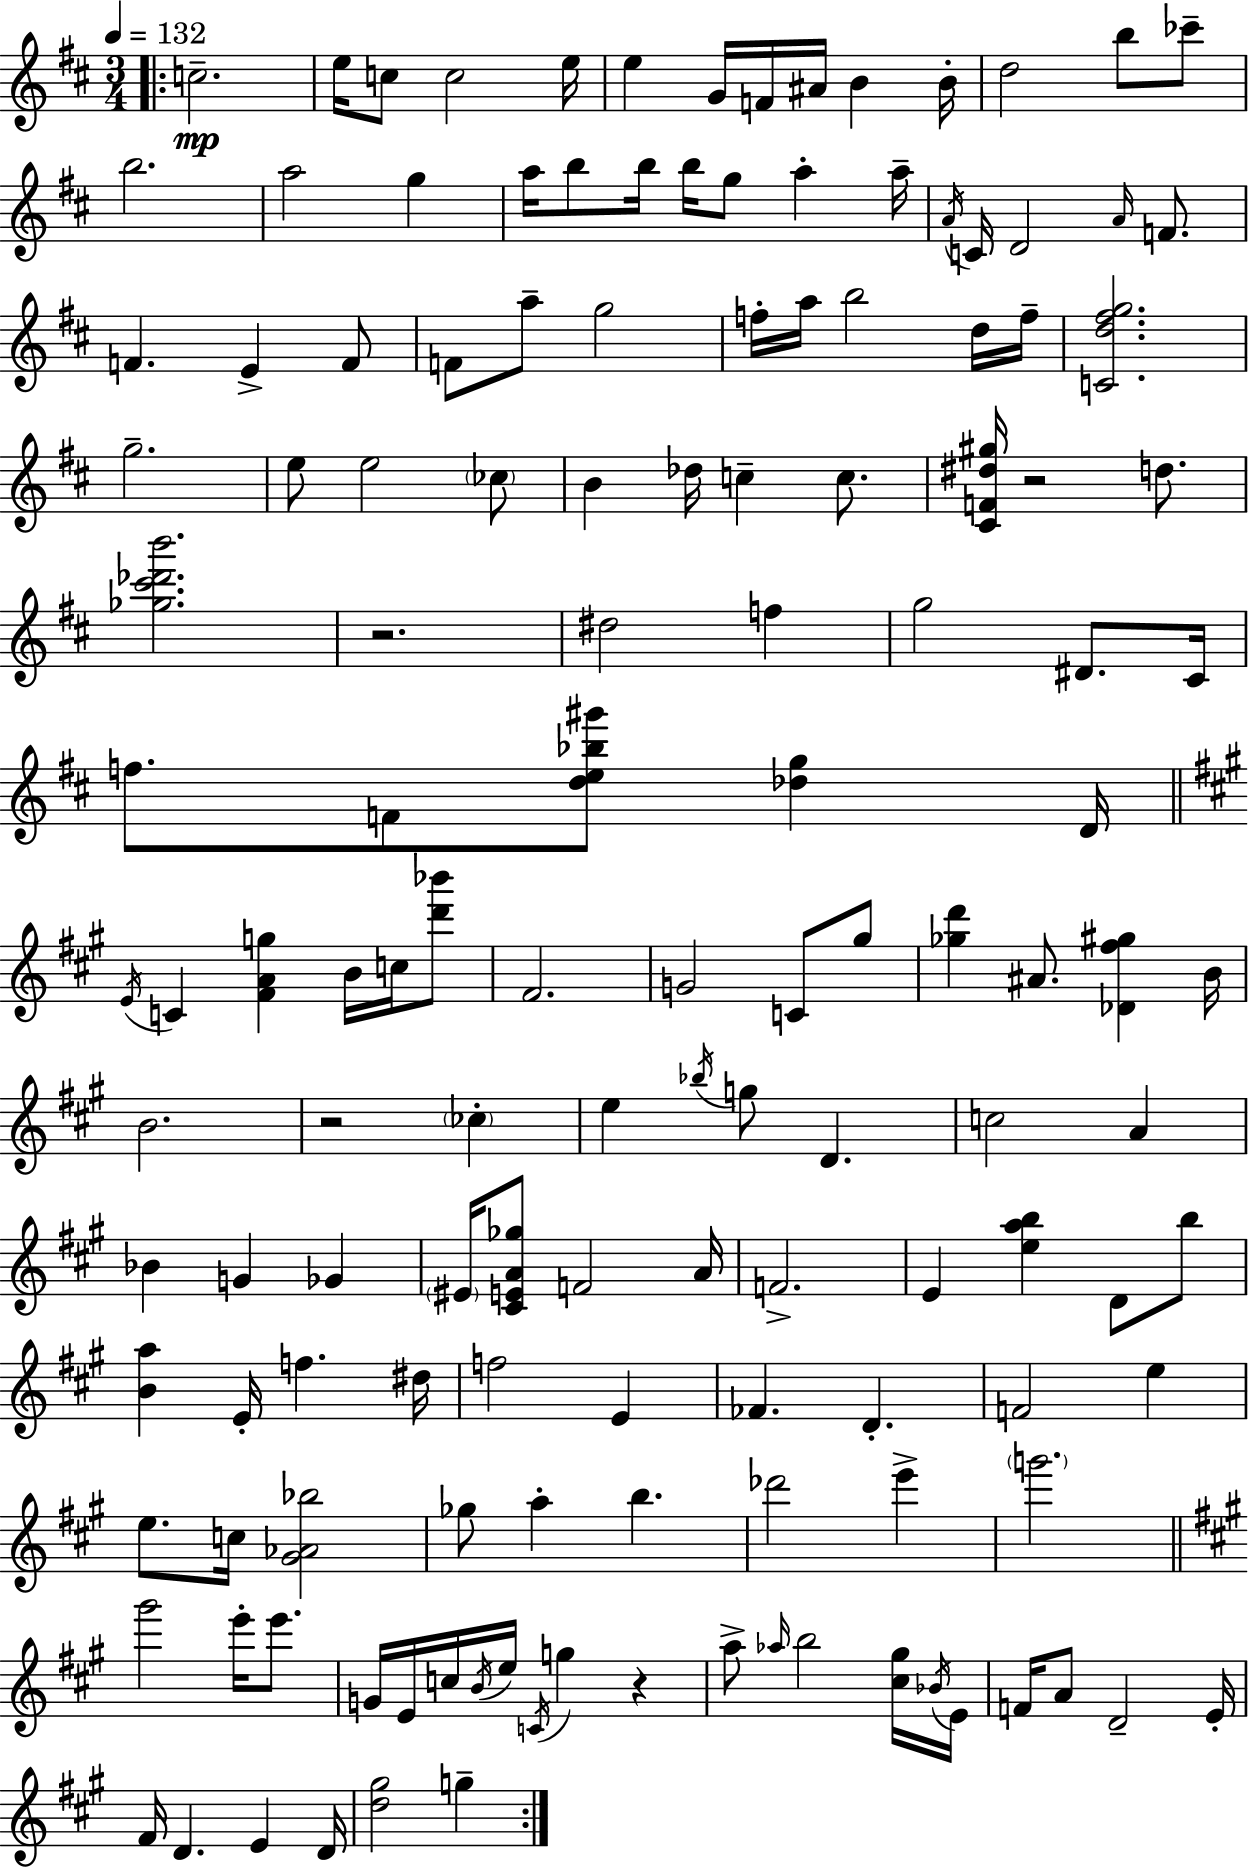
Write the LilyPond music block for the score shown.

{
  \clef treble
  \numericTimeSignature
  \time 3/4
  \key d \major
  \tempo 4 = 132
  \repeat volta 2 { \bar ".|:" c''2.--\mp | e''16 c''8 c''2 e''16 | e''4 g'16 f'16 ais'16 b'4 b'16-. | d''2 b''8 ces'''8-- | \break b''2. | a''2 g''4 | a''16 b''8 b''16 b''16 g''8 a''4-. a''16-- | \acciaccatura { a'16 } c'16 d'2 \grace { a'16 } f'8. | \break f'4. e'4-> f'8 | f'8 a''8-- g''2 | f''16-. a''16 b''2 d''16 f''16-- | <c' d'' fis'' g''>2. | \break g''2.-- | e''8 e''2 \parenthesize ces''8 | b'4 des''16 c''4-- c''8. | <cis' f' dis'' gis''>16 r2 d''8. | \break <ges'' cis''' des''' b'''>2. | r2. | dis''2 f''4 | g''2 dis'8. cis'16 | \break f''8. f'8 <d'' e'' bes'' gis'''>8 <des'' g''>4 d'16 | \bar "||" \break \key a \major \acciaccatura { e'16 } c'4 <fis' a' g''>4 b'16 c''16 <d''' bes'''>8 | fis'2. | g'2 c'8 gis''8 | <ges'' d'''>4 ais'8. <des' fis'' gis''>4 b'16 | \break b'2. | r2 \parenthesize ces''4-. | e''4 \acciaccatura { bes''16 } g''8 d'4. | c''2 a'4 | \break bes'4 g'4 ges'4 | \parenthesize eis'16 <cis' e' a' ges''>8 f'2 a'16 | f'2.-> | e'4 <e'' a'' b''>4 d'8 b''8 | \break <b' a''>4 e'16-. f''4. dis''16 | f''2 e'4 | fes'4. d'4.-. | f'2 e''4 | \break e''8. c''16 <gis' aes' bes''>2 | ges''8 a''4-. b''4. | des'''2 e'''4-> | \parenthesize g'''2. | \break \bar "||" \break \key a \major gis'''2 e'''16-. e'''8. | g'16 e'16 c''16 \acciaccatura { b'16 } e''16 \acciaccatura { c'16 } g''4 r4 | a''8-> \grace { aes''16 } b''2 <cis'' gis''>16 \acciaccatura { bes'16 } e'16 | f'16 a'8 d'2-- e'16-. | \break fis'16 d'4. e'4 d'16 | <d'' gis''>2 g''4-- | }
}